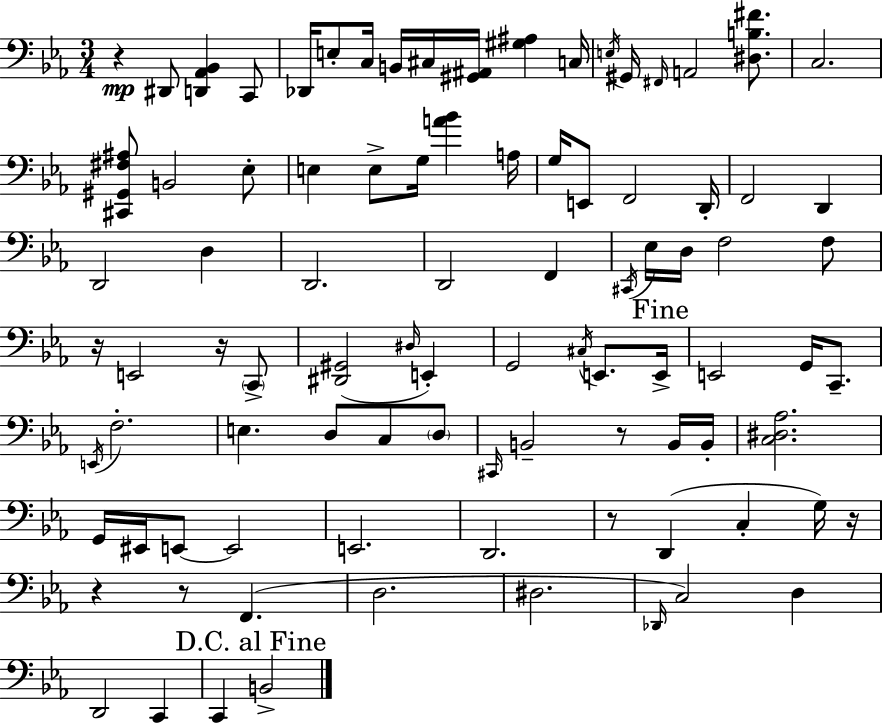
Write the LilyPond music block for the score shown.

{
  \clef bass
  \numericTimeSignature
  \time 3/4
  \key ees \major
  r4\mp dis,8 <d, aes, bes,>4 c,8 | des,16 e8-. c16 b,16 cis16 <gis, ais,>16 <gis ais>4 c16 | \acciaccatura { e16 } gis,16 \grace { fis,16 } a,2 <dis b fis'>8. | c2. | \break <cis, gis, fis ais>8 b,2 ees8-. | e4 e8-> g16 <a' bes'>4 a16 | g16 e,8 f,2 d,16-. | f,2 d,4 | \break d,2 d4 | d,2. | d,2 f,4 | \acciaccatura { cis,16 } ees16 d16 f2 f8 | \break r16 e,2 r16 \parenthesize c,8-> | <dis, gis,>2( \grace { dis16 } e,4-.) | g,2 \acciaccatura { cis16 } e,8. e,16-> | \once \override Score.RehearsalMark.break-visibility = #begin-of-line-invisible \once \override Score.RehearsalMark.self-alignment-X = #RIGHT \mark "Fine" e,2 g,16 c,8.-- | \break \acciaccatura { e,16 } f2.-. | e4. d8 c8 \parenthesize d8 | \grace { cis,16 } b,2-- r8 b,16 b,16-. | <c dis aes>2. | \break g,16 eis,16 e,8~ e,2 | e,2. | d,2. | r8 d,4( c4-. g16) r16 | \break r4 r8 f,4.( | d2. | dis2. | \grace { des,16 } c2) d4 | \break d,2 c,4 | c,4 b,2-> | \once \override Score.RehearsalMark.break-visibility = #begin-of-line-invisible \once \override Score.RehearsalMark.self-alignment-X = #RIGHT \mark "D.C. al Fine" \bar "|."
}